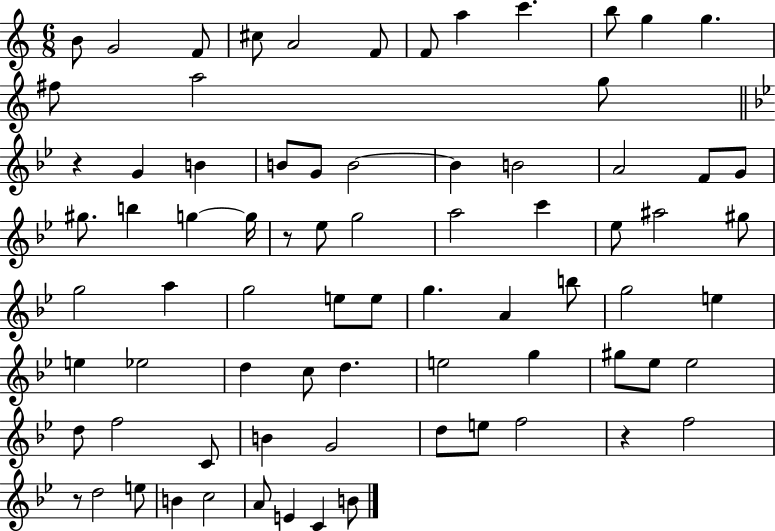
{
  \clef treble
  \numericTimeSignature
  \time 6/8
  \key c \major
  b'8 g'2 f'8 | cis''8 a'2 f'8 | f'8 a''4 c'''4. | b''8 g''4 g''4. | \break fis''8 a''2 g''8 | \bar "||" \break \key g \minor r4 g'4 b'4 | b'8 g'8 b'2~ | b'4 b'2 | a'2 f'8 g'8 | \break gis''8. b''4 g''4~ g''16 | r8 ees''8 g''2 | a''2 c'''4 | ees''8 ais''2 gis''8 | \break g''2 a''4 | g''2 e''8 e''8 | g''4. a'4 b''8 | g''2 e''4 | \break e''4 ees''2 | d''4 c''8 d''4. | e''2 g''4 | gis''8 ees''8 ees''2 | \break d''8 f''2 c'8 | b'4 g'2 | d''8 e''8 f''2 | r4 f''2 | \break r8 d''2 e''8 | b'4 c''2 | a'8 e'4 c'4 b'8 | \bar "|."
}